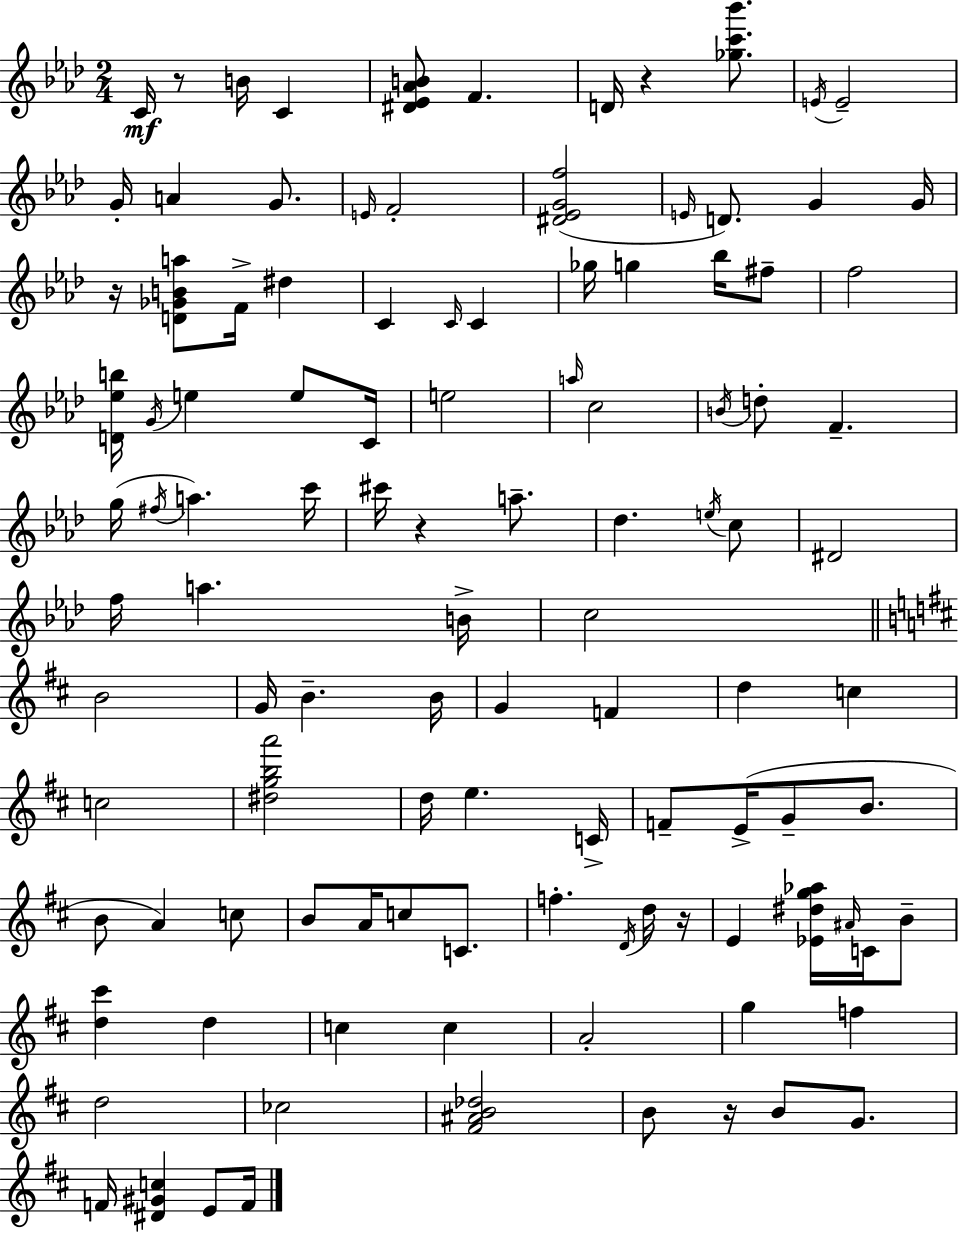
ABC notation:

X:1
T:
M:2/4
L:1/8
K:Fm
!mf!C/2 z =B/2 C2 | [^DEA=B] F3 | =D/2 z2 [_gc'b']3/2 | {/=E/2} !tenuto!=E4 |
.G/2 =A2 G3/2 | {=E/2} .F4 | ([^DEGf]4 | {=E/2} =D3/2) G2 G/2 |
z/2 [=D_G=B=a] !accent!F/2 ^d2 | C2 {C/2} C2 | _g/2 =g2 b/2 !tenuto!^f | f4 |
[=De=b]/2 {/G/2} =e2 =e C/2 | =e4 | {=a/2} c4 | {/=B/2} .=d !tenuto!F3 |
(g/2 {/^f/2} =a3) c'/2 | ^c'/2 z2 !tenuto!=a3/2 | d3 {/=e/2} c | ^D4 |
f/2 =a3 !accent!=B/2 | c4 ||
K:D
B4 | G/2 !tenuto!B3 B/2 | G2 =F2 | d2 =c2 |
=c4 | [^dgba']4 | d/2 e3 !accent!=C/2 | !tenuto!=F (!accent!E/2 !tenuto!G B3/2 |
B A2) =c | B A/2 =c =C3/2 | .=f3 {/D/2} d/2 z/2 | E2 [_E^dg_a]/2 {^A/2} =C/2 !tenuto!B |
[dc']2 d2 | =c2 =c2 | .A4 | g2 =f2 |
d4 | _c4 | [F^AB_d]4 | B z/2 B G3/2 |
=F/2 [^D^G=c]2 E =F/2 |]